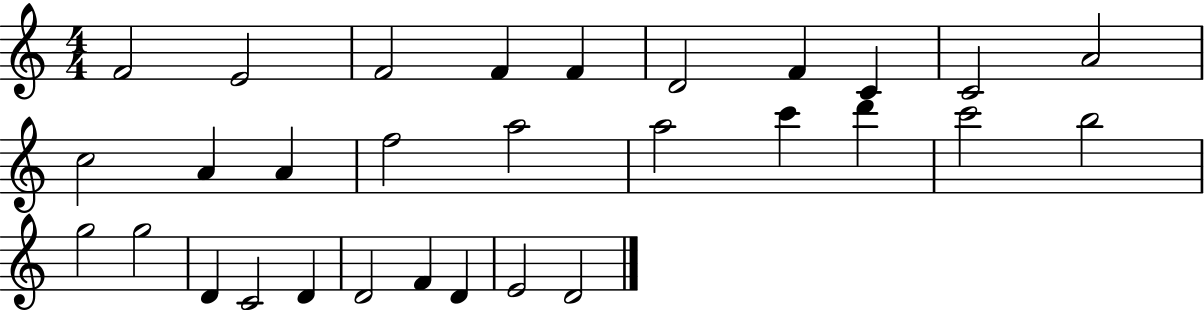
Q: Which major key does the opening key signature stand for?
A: C major